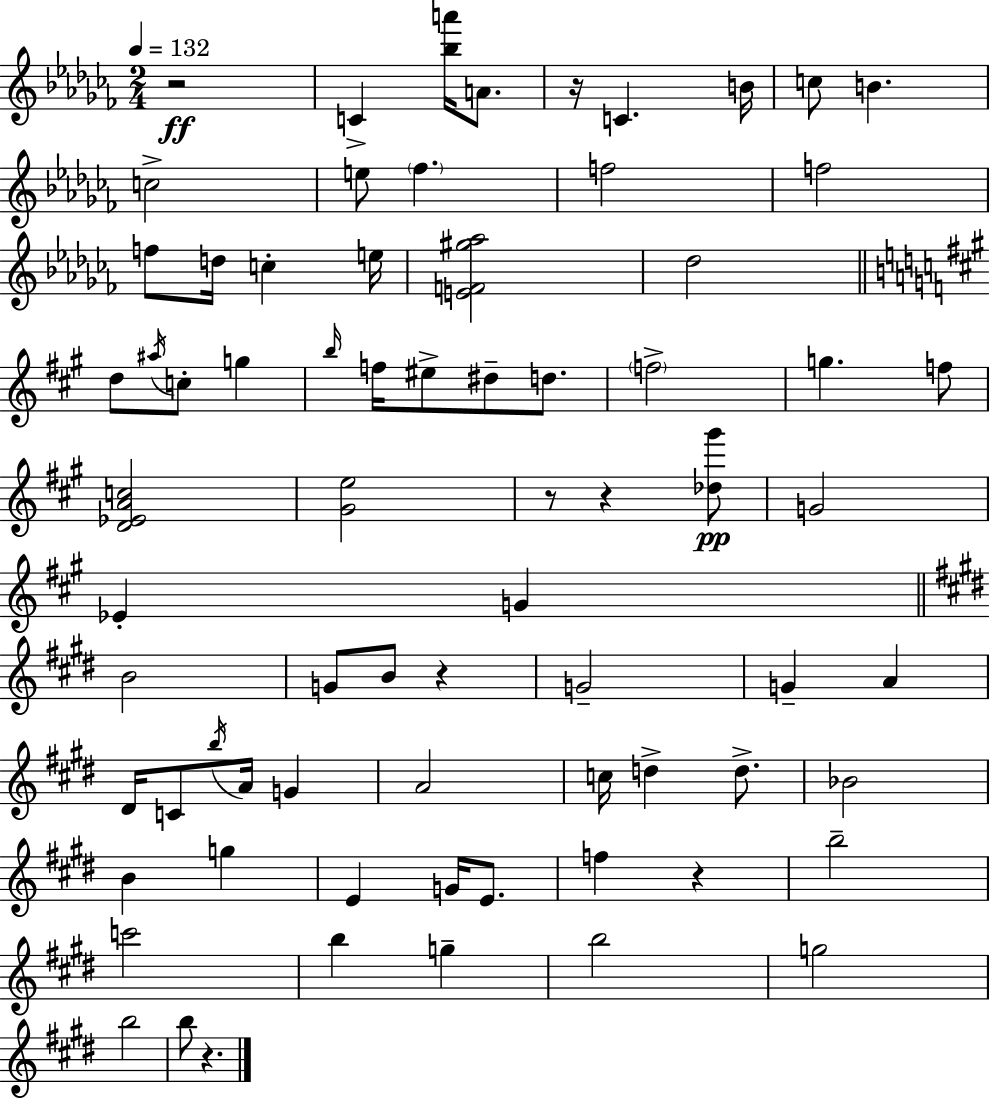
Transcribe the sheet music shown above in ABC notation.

X:1
T:
M:2/4
L:1/8
Q:1/4=132
K:Abm
!ff!z4 | !accent!=C2 [b=a']/2 =A3/2 | z/2 =C3 =B/2 | =c =B3 |
!accent!=c4 | =e f3 | =f4 | =f4 |
=f =d/2 .=c2 =e/2 | [=E=F^ga]4 | d4 ||
K:A
d {/^a/2} .=c =g2 | {b/2} =f/2 !accent!^e !tenuto!^d =d3/2 | !accent!=f4 | =g3 =f |
[D_EA=c]4 | [Ge]4 | z z2 !pp![_dg'] | =G4 |
._E2 =G2 ||
K:E
B4 | =G B z2 | !tenuto!=G4 | !tenuto!=G2 A2 |
D/2 =C {/b/2} A/2 =G2 | A4 | =c/2 !accent!=d2 !accent!=d3/2 | _B4 |
B2 =g2 | E2 =G/2 E3/2 | =f2 z2 | !tenuto!b4 |
=c'4 | b2 !tenuto!=g2 | b4 | =g4 |
b4 | b z3 |]